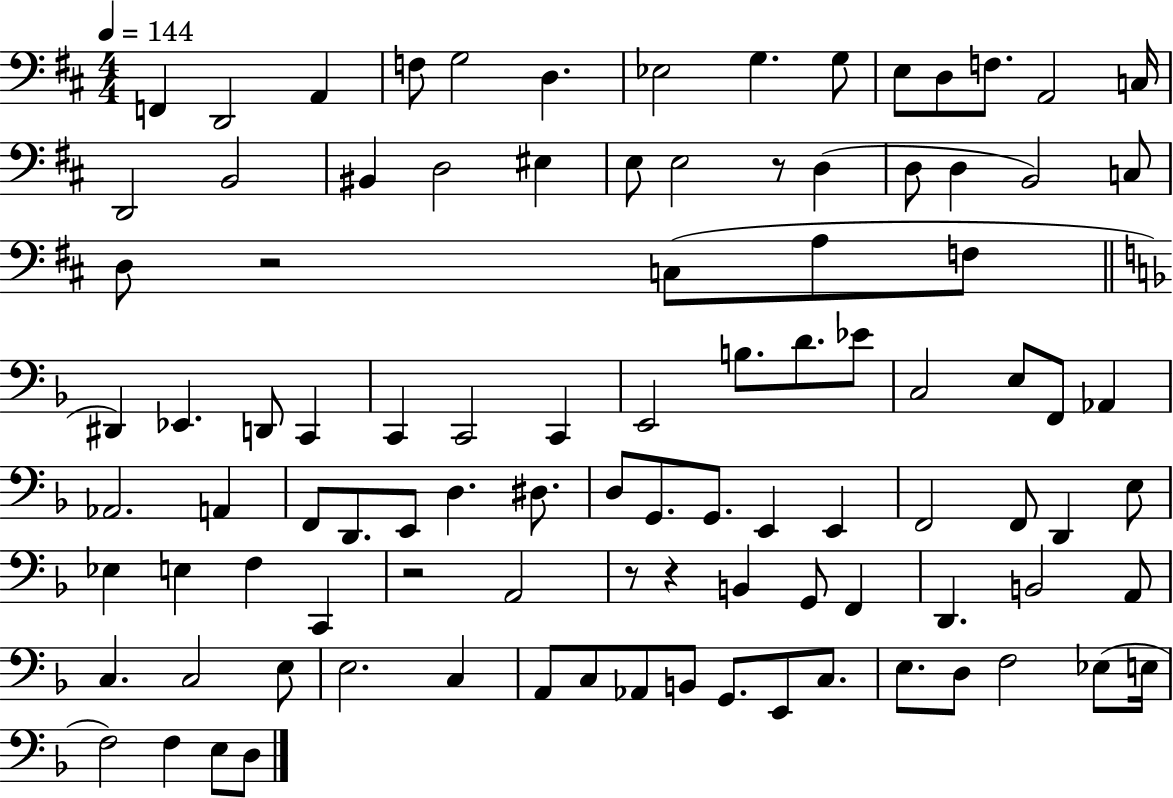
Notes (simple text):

F2/q D2/h A2/q F3/e G3/h D3/q. Eb3/h G3/q. G3/e E3/e D3/e F3/e. A2/h C3/s D2/h B2/h B#2/q D3/h E#3/q E3/e E3/h R/e D3/q D3/e D3/q B2/h C3/e D3/e R/h C3/e A3/e F3/e D#2/q Eb2/q. D2/e C2/q C2/q C2/h C2/q E2/h B3/e. D4/e. Eb4/e C3/h E3/e F2/e Ab2/q Ab2/h. A2/q F2/e D2/e. E2/e D3/q. D#3/e. D3/e G2/e. G2/e. E2/q E2/q F2/h F2/e D2/q E3/e Eb3/q E3/q F3/q C2/q R/h A2/h R/e R/q B2/q G2/e F2/q D2/q. B2/h A2/e C3/q. C3/h E3/e E3/h. C3/q A2/e C3/e Ab2/e B2/e G2/e. E2/e C3/e. E3/e. D3/e F3/h Eb3/e E3/s F3/h F3/q E3/e D3/e